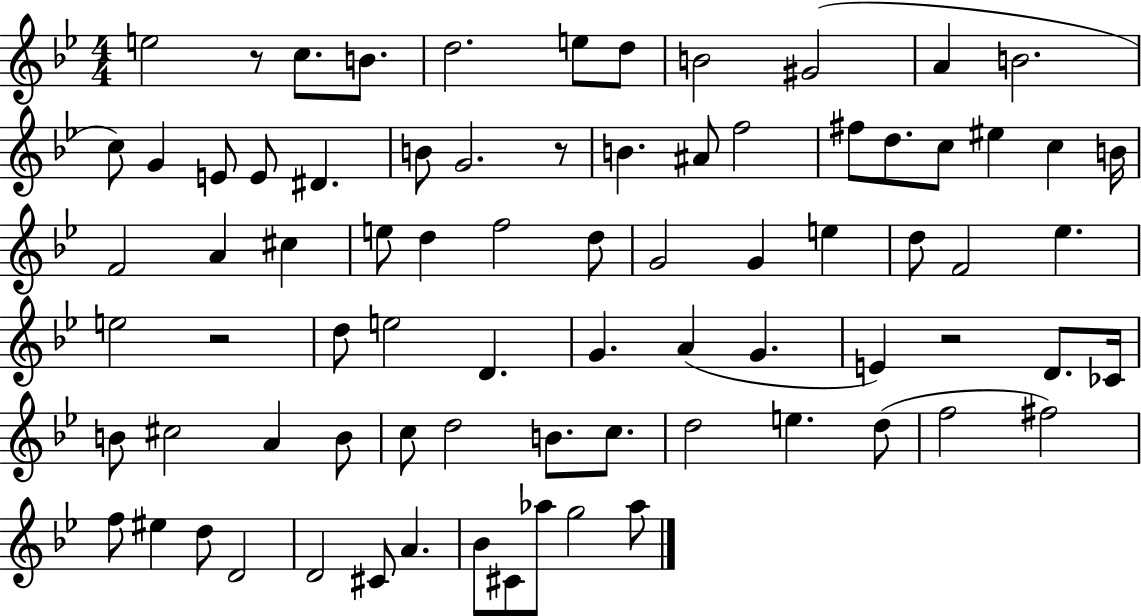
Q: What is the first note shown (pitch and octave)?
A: E5